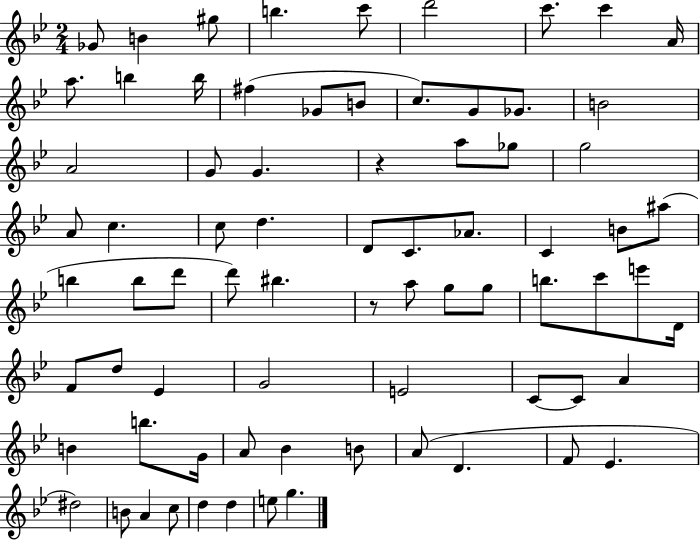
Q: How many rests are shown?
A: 2